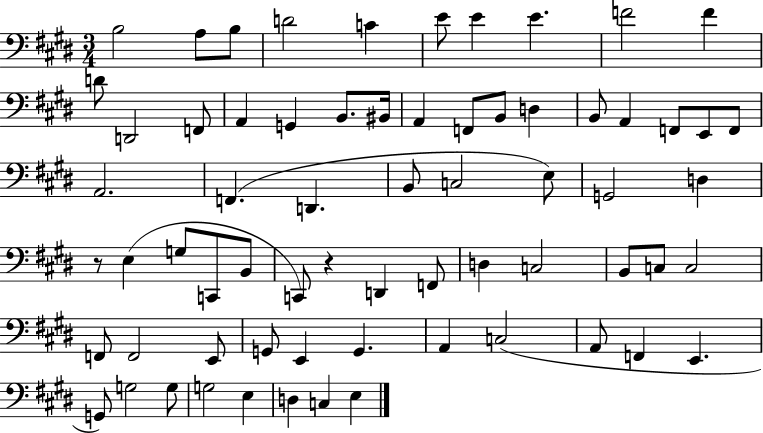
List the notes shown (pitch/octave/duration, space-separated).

B3/h A3/e B3/e D4/h C4/q E4/e E4/q E4/q. F4/h F4/q D4/e D2/h F2/e A2/q G2/q B2/e. B#2/s A2/q F2/e B2/e D3/q B2/e A2/q F2/e E2/e F2/e A2/h. F2/q. D2/q. B2/e C3/h E3/e G2/h D3/q R/e E3/q G3/e C2/e B2/e C2/e R/q D2/q F2/e D3/q C3/h B2/e C3/e C3/h F2/e F2/h E2/e G2/e E2/q G2/q. A2/q C3/h A2/e F2/q E2/q. G2/e G3/h G3/e G3/h E3/q D3/q C3/q E3/q